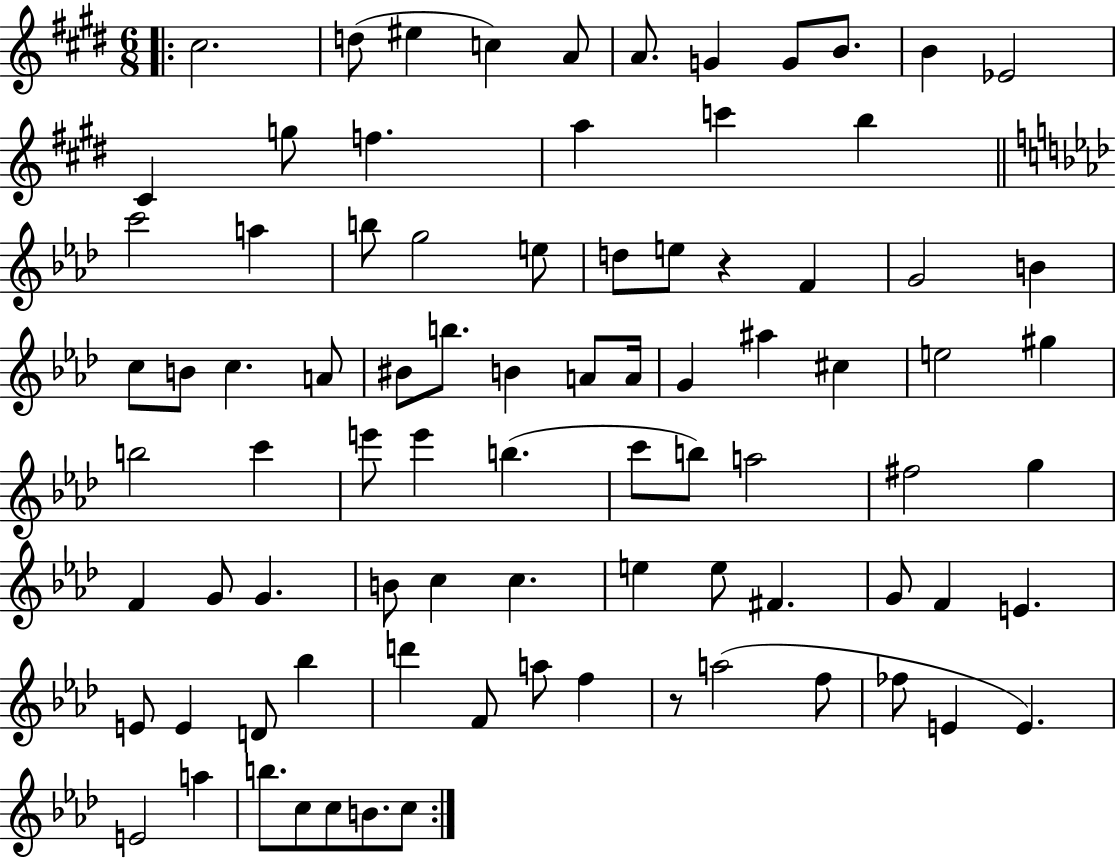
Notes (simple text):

C#5/h. D5/e E#5/q C5/q A4/e A4/e. G4/q G4/e B4/e. B4/q Eb4/h C#4/q G5/e F5/q. A5/q C6/q B5/q C6/h A5/q B5/e G5/h E5/e D5/e E5/e R/q F4/q G4/h B4/q C5/e B4/e C5/q. A4/e B#4/e B5/e. B4/q A4/e A4/s G4/q A#5/q C#5/q E5/h G#5/q B5/h C6/q E6/e E6/q B5/q. C6/e B5/e A5/h F#5/h G5/q F4/q G4/e G4/q. B4/e C5/q C5/q. E5/q E5/e F#4/q. G4/e F4/q E4/q. E4/e E4/q D4/e Bb5/q D6/q F4/e A5/e F5/q R/e A5/h F5/e Fb5/e E4/q E4/q. E4/h A5/q B5/e. C5/e C5/e B4/e. C5/e